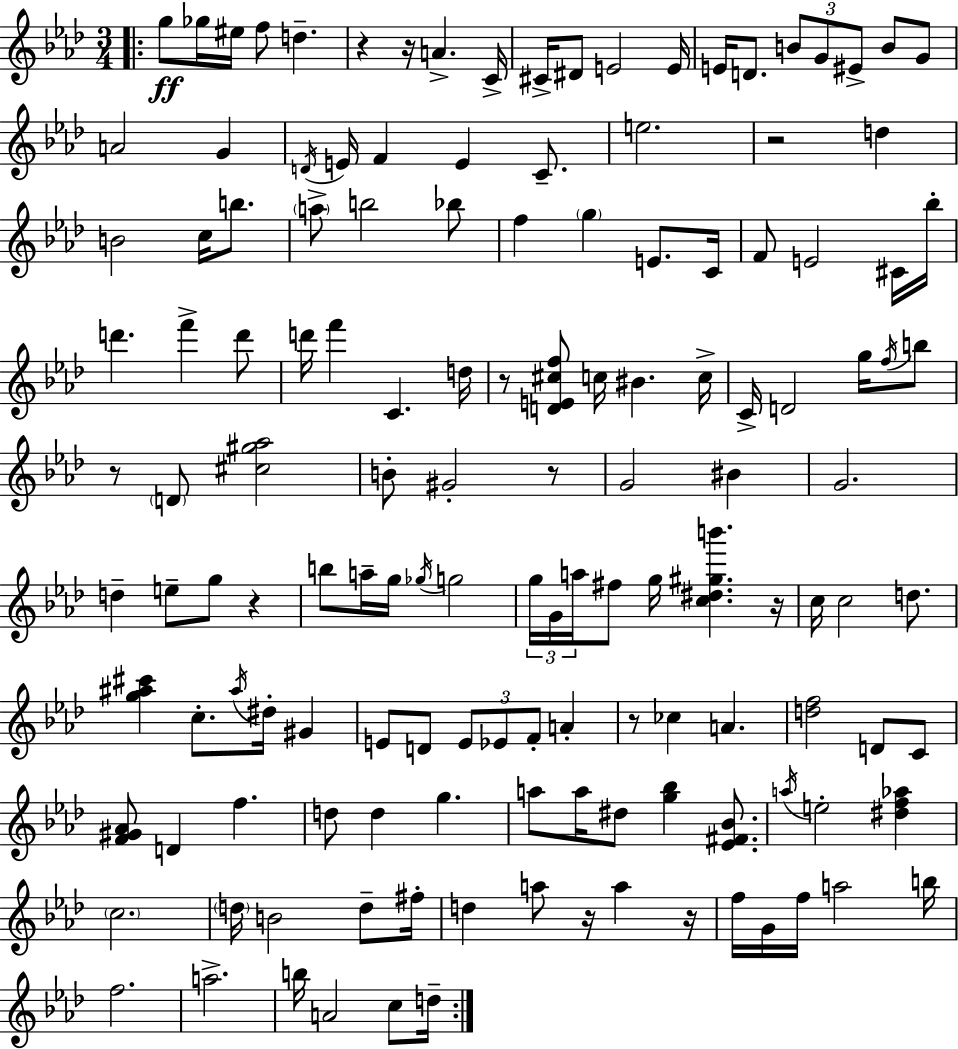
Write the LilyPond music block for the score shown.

{
  \clef treble
  \numericTimeSignature
  \time 3/4
  \key aes \major
  \repeat volta 2 { \bar ".|:" g''8\ff ges''16 eis''16 f''8 d''4.-- | r4 r16 a'4.-> c'16-> | cis'16-> dis'8 e'2 e'16 | e'16 d'8. \tuplet 3/2 { b'8 g'8 eis'8-> } b'8 g'8 | \break a'2 g'4 | \acciaccatura { d'16 } e'16 f'4 e'4 c'8.-- | e''2. | r2 d''4 | \break b'2 c''16 b''8. | \parenthesize a''8-> b''2 bes''8 | f''4 \parenthesize g''4 e'8. c'16 | f'8 e'2 cis'16 bes''16-. | \break d'''4. f'''4-> d'''8 | d'''16 f'''4 c'4. d''16 | r8 <d' e' cis'' f''>8 c''16 bis'4. c''16-> | c'16-> d'2 g''16 \acciaccatura { f''16 } b''8 | \break r8 \parenthesize d'8 <cis'' gis'' aes''>2 | b'8-. gis'2-. r8 | g'2 bis'4 | g'2. | \break d''4-- e''8-- g''8 r4 | b''8 a''16-- g''16 \acciaccatura { ges''16 } g''2 | \tuplet 3/2 { g''16 g'16 a''16 } fis''8 g''16 <c'' dis'' gis'' b'''>4. r16 | c''16 c''2 d''8. | \break <g'' ais'' cis'''>4 c''8.-. \acciaccatura { ais''16 } dis''16-. gis'4 | e'8 d'8 \tuplet 3/2 { e'8 ees'8 f'8-. } a'4-. | r8 ces''4 a'4. | <d'' f''>2 d'8 c'8 | \break <f' gis' aes'>8 d'4 f''4. | d''8 d''4 g''4. | a''8 a''16 dis''8 <g'' bes''>4 <ees' fis' bes'>8. | \acciaccatura { a''16 } e''2-. <dis'' f'' aes''>4 | \break \parenthesize c''2. | \parenthesize d''16 b'2 d''8-- fis''16-. | d''4 a''8 r16 a''4 r16 | f''16 g'16 f''16 a''2 b''16 | \break f''2. | a''2.-> | b''16 a'2 c''8 d''16-- | }
}